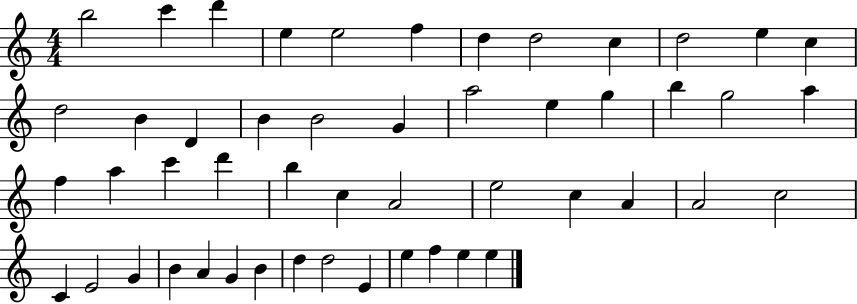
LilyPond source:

{
  \clef treble
  \numericTimeSignature
  \time 4/4
  \key c \major
  b''2 c'''4 d'''4 | e''4 e''2 f''4 | d''4 d''2 c''4 | d''2 e''4 c''4 | \break d''2 b'4 d'4 | b'4 b'2 g'4 | a''2 e''4 g''4 | b''4 g''2 a''4 | \break f''4 a''4 c'''4 d'''4 | b''4 c''4 a'2 | e''2 c''4 a'4 | a'2 c''2 | \break c'4 e'2 g'4 | b'4 a'4 g'4 b'4 | d''4 d''2 e'4 | e''4 f''4 e''4 e''4 | \break \bar "|."
}